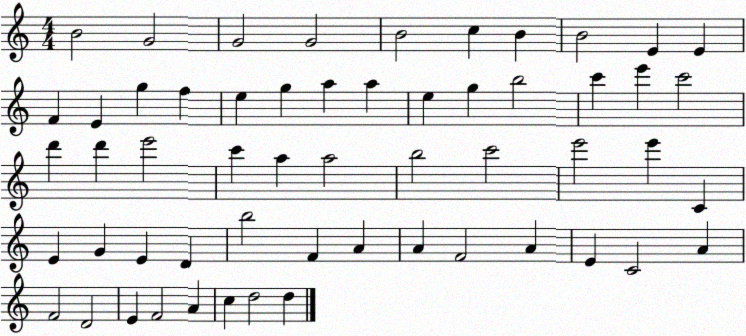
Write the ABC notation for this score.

X:1
T:
M:4/4
L:1/8
K:C
B4 G4 | G4 G4 | B4 c2 B2 | B4 E2 E2 |
F2 E2 g2 f2 | e2 g2 a2 a2 | e2 g2 b4 | c'2 e'2 c'4 |
d'2 d'2 e'4 | c'2 a2 a4 | b4 c'4 | e'4 e'2 C2 |
E2 G2 E2 D2 | b4 F2 A2 | A2 F4 A2 | E2 C4 A2 |
F4 D4 | E2 F4 A2 | c2 d4 d2 |]